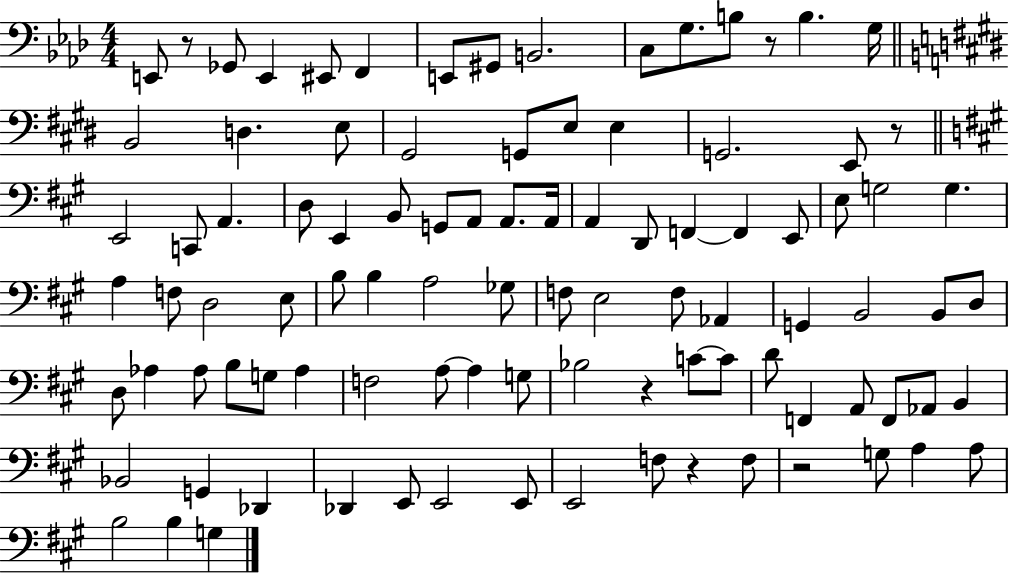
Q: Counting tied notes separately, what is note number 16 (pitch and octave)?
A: E3